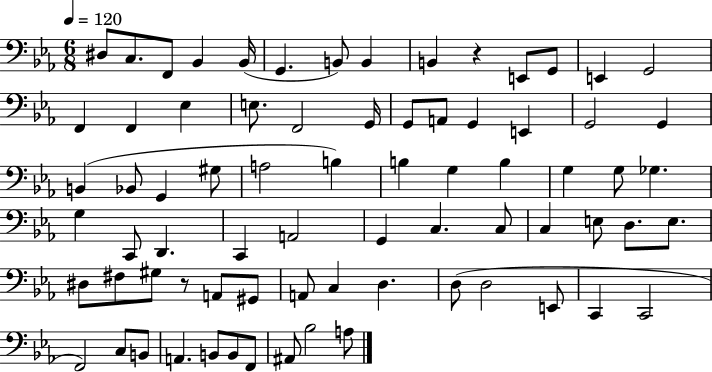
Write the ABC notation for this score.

X:1
T:
M:6/8
L:1/8
Q:1/4=120
K:Eb clef=bass
^D, C,3/2 F,, B,,2 (B,,/2 | G,,3 =B,,) =B,,2 | =B,,2 z2 =E,, G,, | =E,,2 G,,4 |
F,,2 F,,2 E,2 | =E,3/2 F,,4 G,,/2 | G,, =A,, G,,2 =E,,2 | G,,4 G,,2 |
(=B,,2 _B,, G,,2 ^G, | =A,4 =B,2) | =B,2 G,2 =B,2 | G,2 G, _G,3 |
G,2 C,, D,,3 | C,,2 =A,,4 | G,,2 C,3 C, | C,2 =E, D,3/2 =E,3/2 |
^D, ^F, ^G, z =A,, ^G,, | =A,, C,2 D,3 | (D, D,4 =E,, | C,,2 C,,4 |
F,,4) C, =B,, | =A,,3 =B,, =B,, F,, | ^A,, B,4 =A, |]